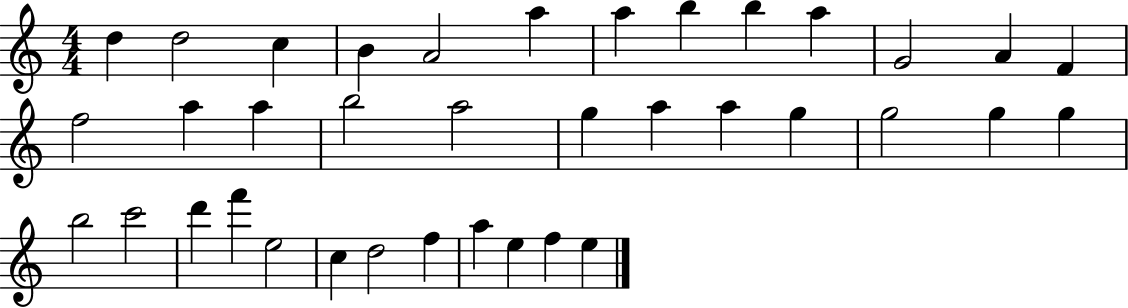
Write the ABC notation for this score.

X:1
T:
M:4/4
L:1/8
K:C
d2 d4 c2 | B2 A4 a2 | a2 b2 b2 a2 | G4 A2 F2 |
f4 a2 a2 | b4 a4 | g2 a2 a2 g2 | g4 g2 g2 |
b4 c'4 | d'2 f'2 e4 | c2 d4 f2 | a2 e2 f2 e2 |]